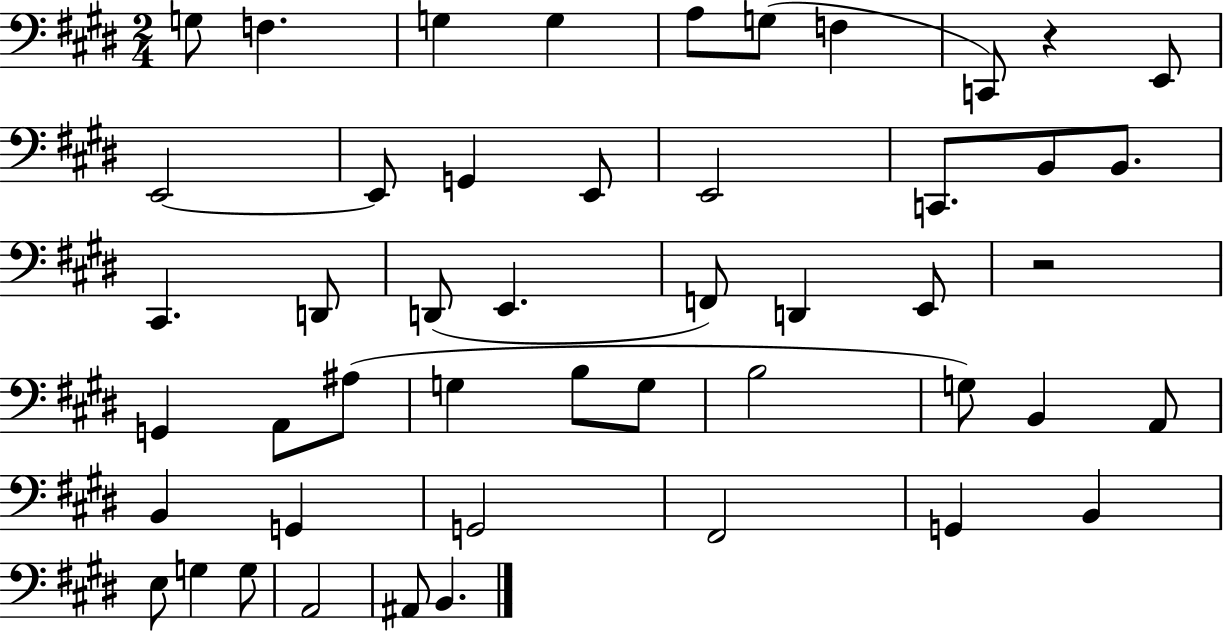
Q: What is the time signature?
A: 2/4